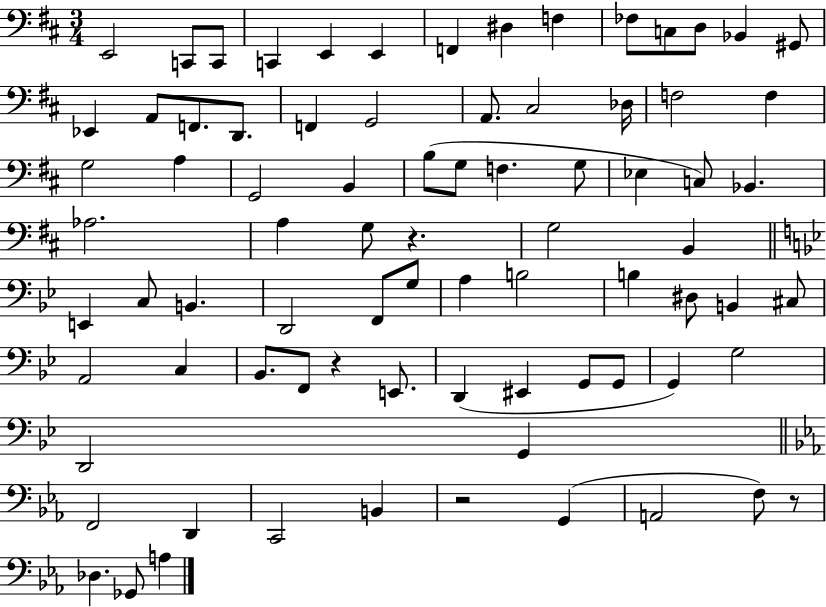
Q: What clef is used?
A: bass